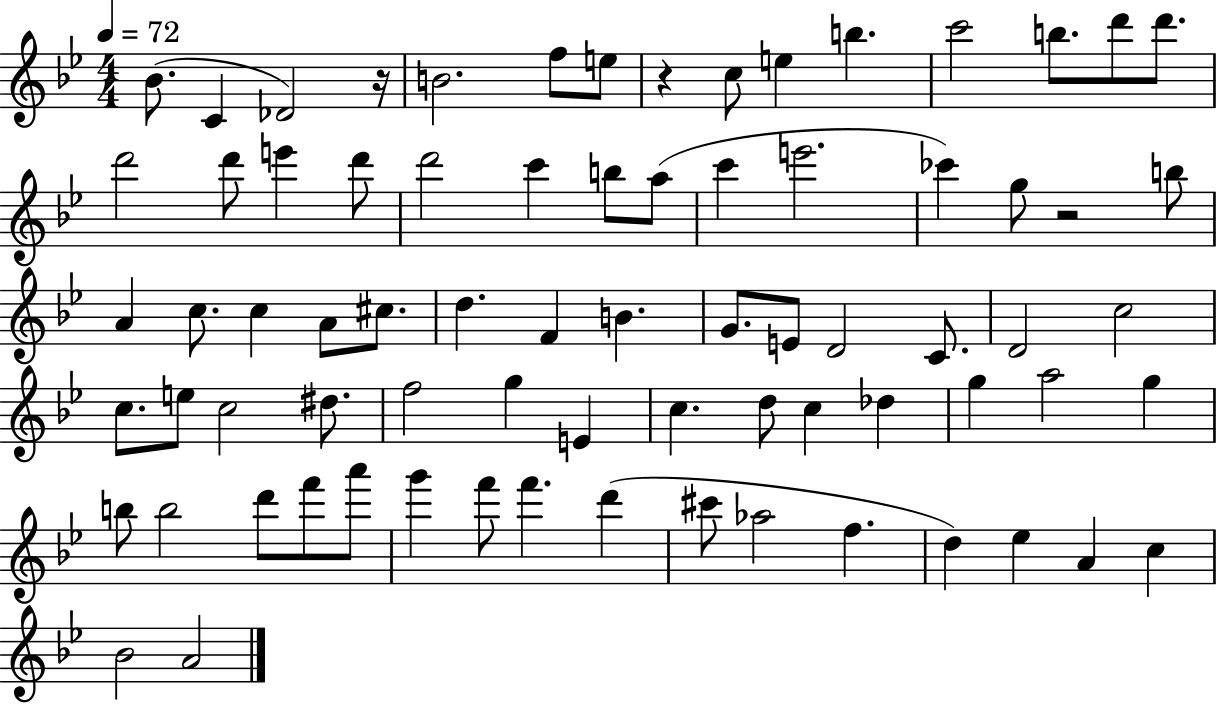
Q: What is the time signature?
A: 4/4